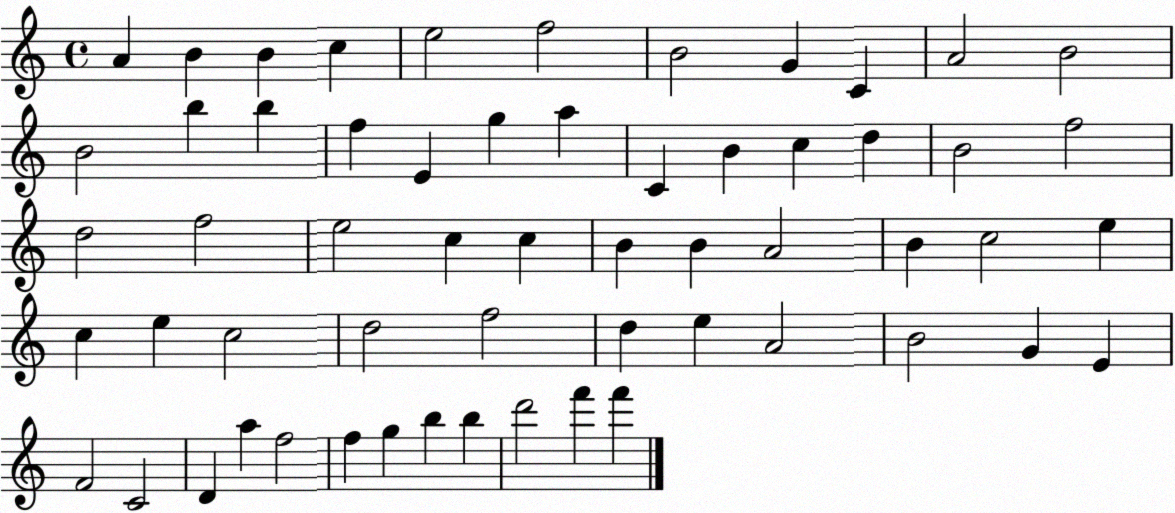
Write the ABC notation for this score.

X:1
T:
M:C
L:1/8
K:C
A2 B2 B2 c2 | e4 f4 | B4 G2 C2 | A4 B4 |
B4 b2 b2 | f2 E2 g2 a2 | C2 B2 c2 d2 | B4 f4 |
d4 f4 | e4 c2 c2 | B2 B2 A4 | B2 c4 e2 |
c2 e2 c4 | d4 f4 | d2 e2 A4 | B4 G2 E2 |
F4 C4 | D2 a2 f4 | f2 g2 b2 b2 | d'4 f'2 f'2 |]